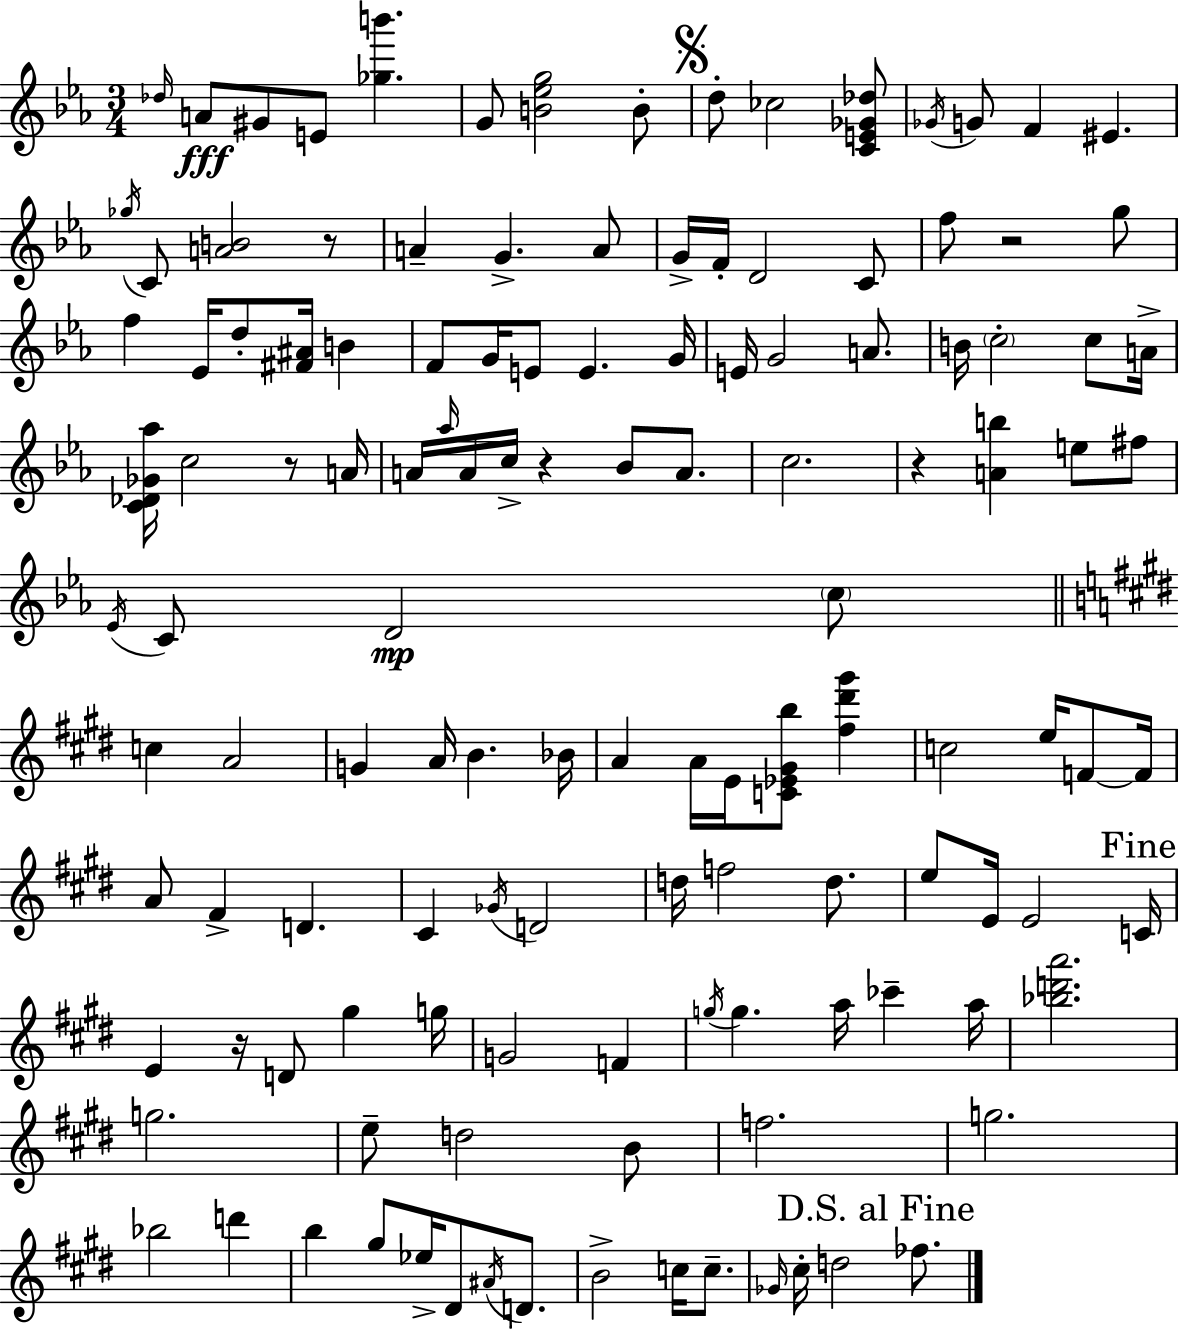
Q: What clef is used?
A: treble